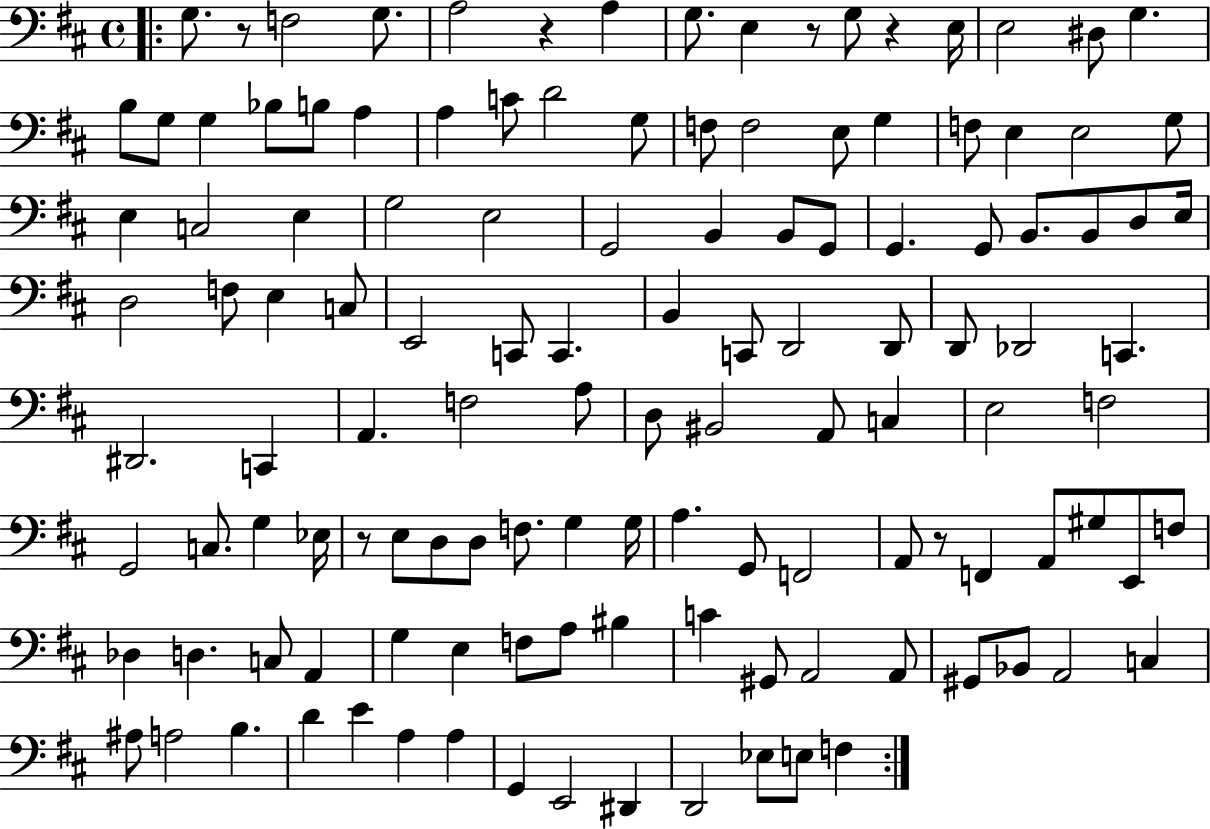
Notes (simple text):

G3/e. R/e F3/h G3/e. A3/h R/q A3/q G3/e. E3/q R/e G3/e R/q E3/s E3/h D#3/e G3/q. B3/e G3/e G3/q Bb3/e B3/e A3/q A3/q C4/e D4/h G3/e F3/e F3/h E3/e G3/q F3/e E3/q E3/h G3/e E3/q C3/h E3/q G3/h E3/h G2/h B2/q B2/e G2/e G2/q. G2/e B2/e. B2/e D3/e E3/s D3/h F3/e E3/q C3/e E2/h C2/e C2/q. B2/q C2/e D2/h D2/e D2/e Db2/h C2/q. D#2/h. C2/q A2/q. F3/h A3/e D3/e B#2/h A2/e C3/q E3/h F3/h G2/h C3/e. G3/q Eb3/s R/e E3/e D3/e D3/e F3/e. G3/q G3/s A3/q. G2/e F2/h A2/e R/e F2/q A2/e G#3/e E2/e F3/e Db3/q D3/q. C3/e A2/q G3/q E3/q F3/e A3/e B#3/q C4/q G#2/e A2/h A2/e G#2/e Bb2/e A2/h C3/q A#3/e A3/h B3/q. D4/q E4/q A3/q A3/q G2/q E2/h D#2/q D2/h Eb3/e E3/e F3/q